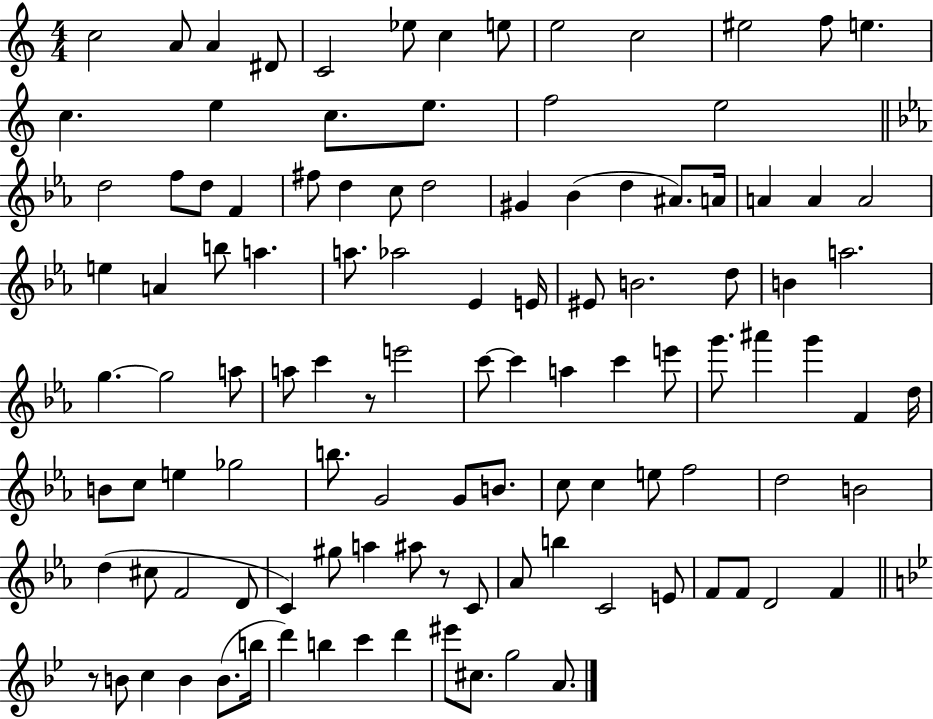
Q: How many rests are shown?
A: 3